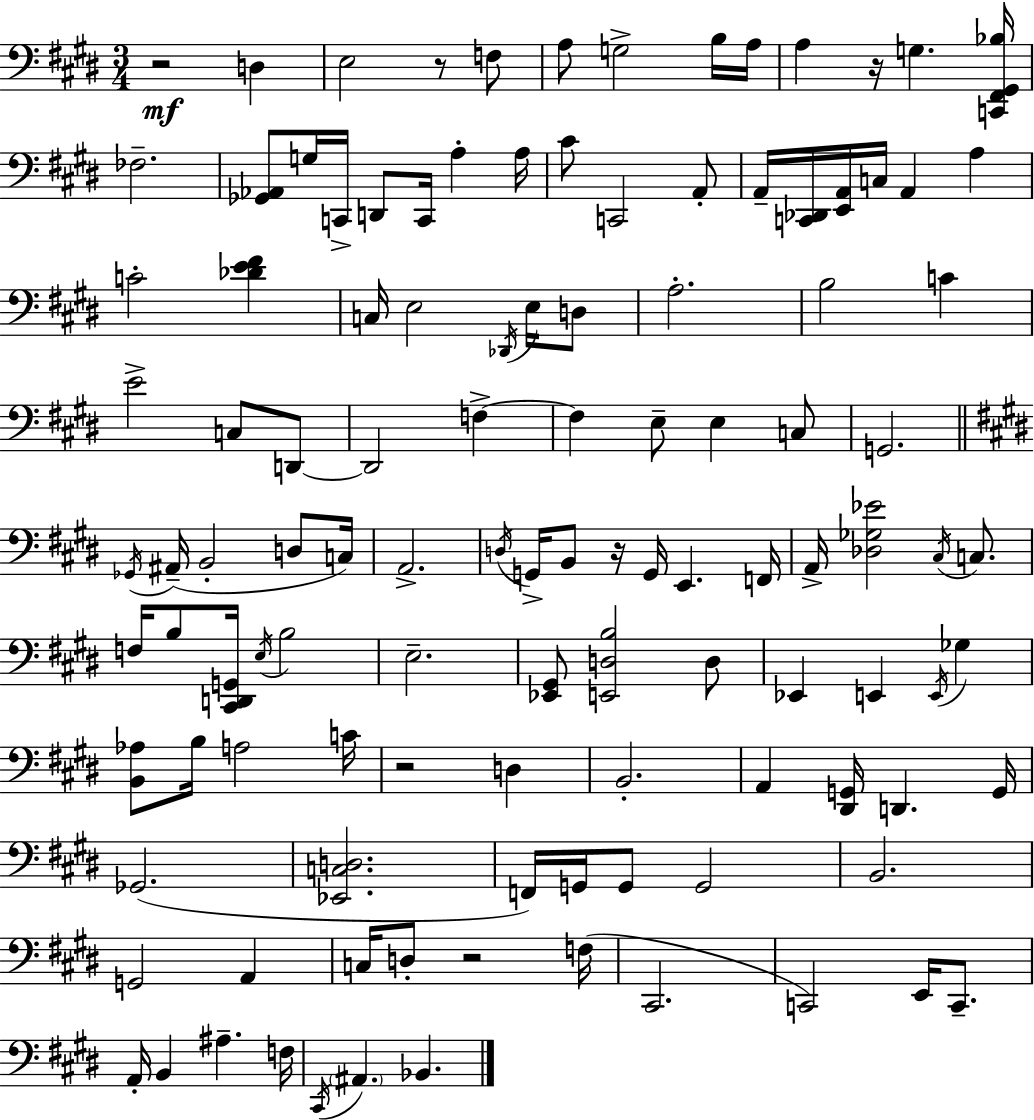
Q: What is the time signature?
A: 3/4